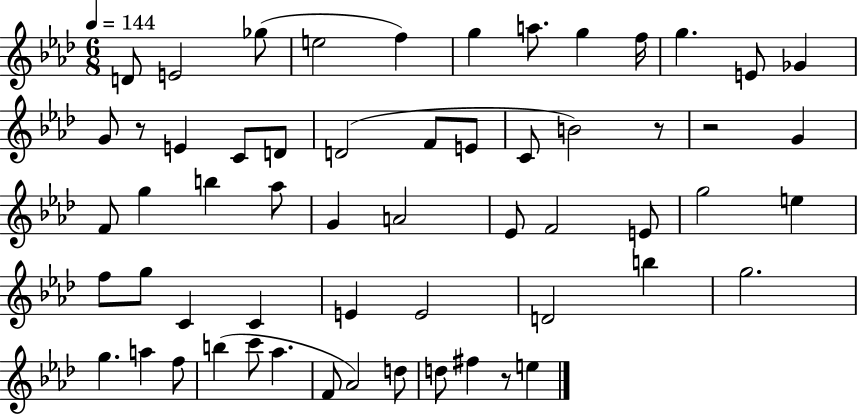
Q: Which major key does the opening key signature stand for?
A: Ab major